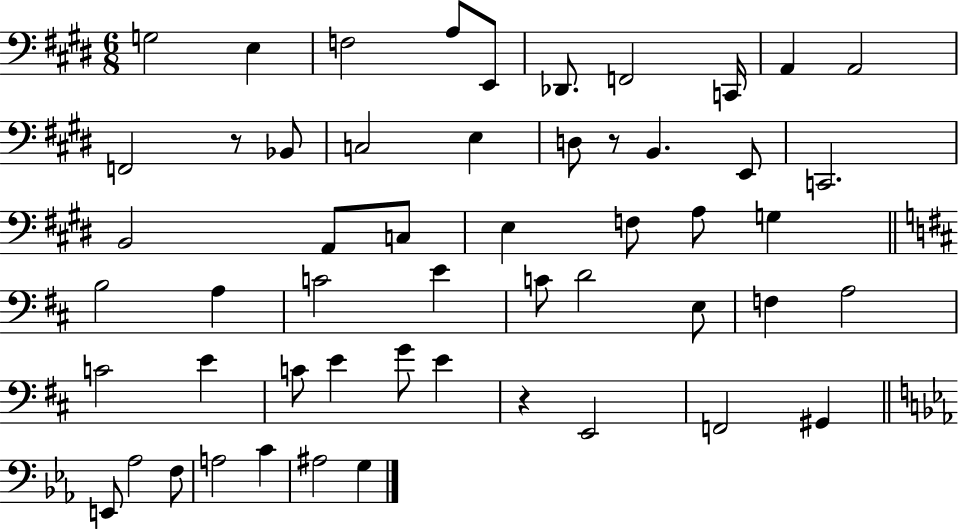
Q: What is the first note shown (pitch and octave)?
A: G3